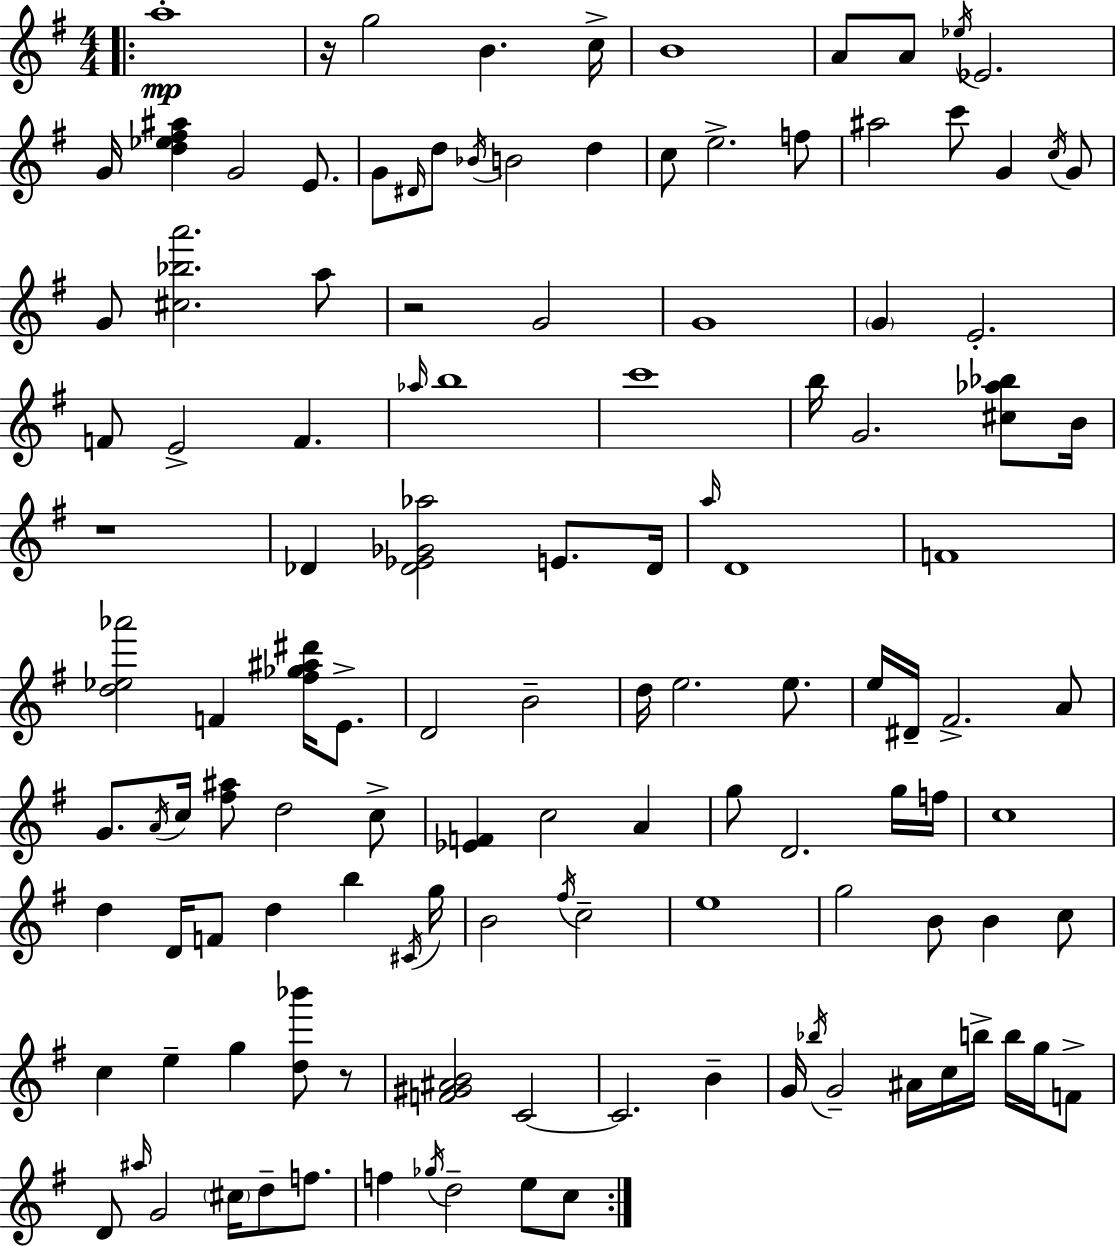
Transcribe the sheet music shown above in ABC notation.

X:1
T:
M:4/4
L:1/8
K:Em
|: !mp!.a8 | z/2 g4 B3 !accent!c/2 | B8 | A A {/_e/2} _E6 |
G/2 [d_ef^a]2 G4 =E3/2 | G {^D/2} =d {/_B/2} =B4 =d2 | c !accent!e6 =f | ^a4 c' G2 {/c/2} G |
G [^c_ba']6 a | z4 G4 | G8 | G2 .E6 |
=F !accent!E4 =F3 | {_a/2} b8 | c'8 | b/2 G6 [^c_a_b] =B/2 |
z8 | _D2 [_D_E_G_a]4 =E3/2 _D/2 | {a/2} D8 | =F8 |
[d_e_a']4 =F2 [^f_g^a^d']/2 !accent!=E3/2 | D4 !tenuto!B4 | d/2 e6 e3/2 | e/2 !tenuto!^D/2 !accent!F6 A |
G3/2 {/A/2} c/2 [f^a] d4 !accent!c | [_E=F]2 c4 A2 | g D6 g/2 =f/2 | c8 |
d2 D/2 =F d2 b2 {/^C/2} g/2 | B4 {/f/2} !tenuto!c4 | e8 | g4 B B2 c |
c2 !tenuto!e2 g2 [d_b'] z | [=F^G^AB]4 C4- | C6 !tenuto!B2 | G/2 {/_b/2} !tenuto!G4 ^A/2 c/2 !accent!=b/2 =b/2 g/2 !accent!=F |
D {^a/2} G4 ^c/2 !tenuto!d =f3/2 | =f2 {/_g/2} !tenuto!d4 e c :|